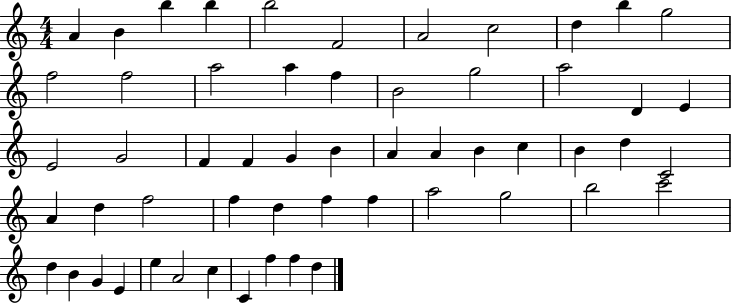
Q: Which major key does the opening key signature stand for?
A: C major